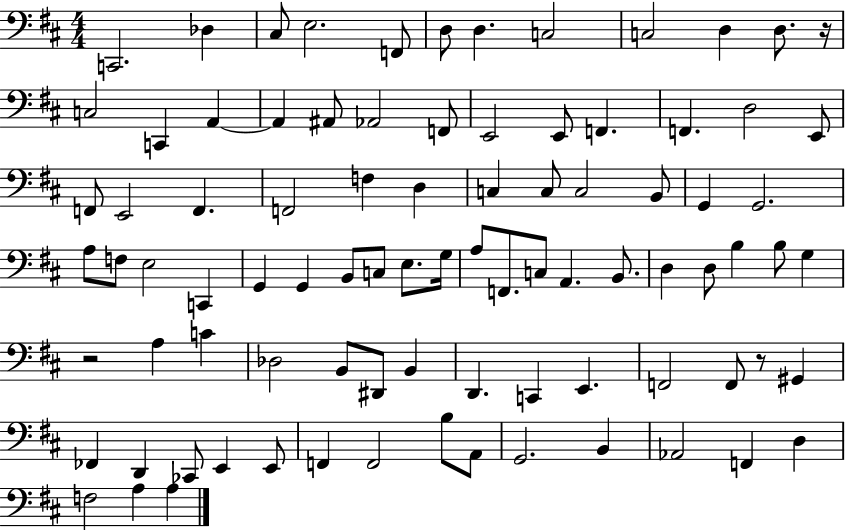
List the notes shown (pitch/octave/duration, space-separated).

C2/h. Db3/q C#3/e E3/h. F2/e D3/e D3/q. C3/h C3/h D3/q D3/e. R/s C3/h C2/q A2/q A2/q A#2/e Ab2/h F2/e E2/h E2/e F2/q. F2/q. D3/h E2/e F2/e E2/h F2/q. F2/h F3/q D3/q C3/q C3/e C3/h B2/e G2/q G2/h. A3/e F3/e E3/h C2/q G2/q G2/q B2/e C3/e E3/e. G3/s A3/e F2/e. C3/e A2/q. B2/e. D3/q D3/e B3/q B3/e G3/q R/h A3/q C4/q Db3/h B2/e D#2/e B2/q D2/q. C2/q E2/q. F2/h F2/e R/e G#2/q Fb2/q D2/q Cb2/e E2/q E2/e F2/q F2/h B3/e A2/e G2/h. B2/q Ab2/h F2/q D3/q F3/h A3/q A3/q